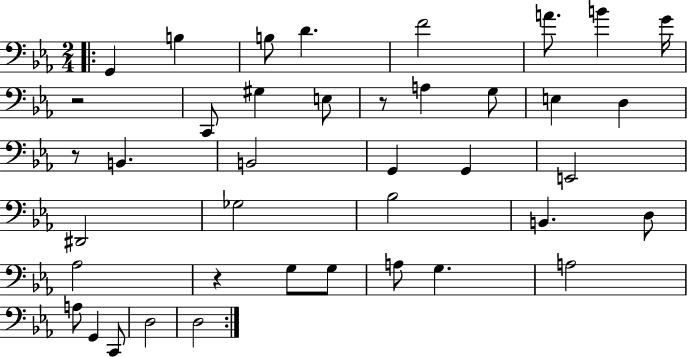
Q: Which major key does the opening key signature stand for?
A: Eb major